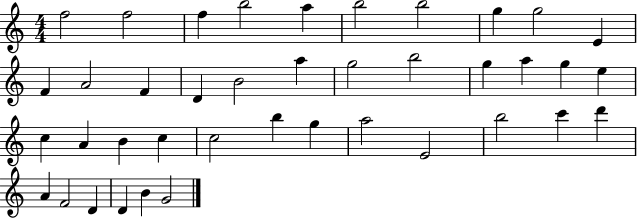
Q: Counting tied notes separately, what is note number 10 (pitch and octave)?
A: E4